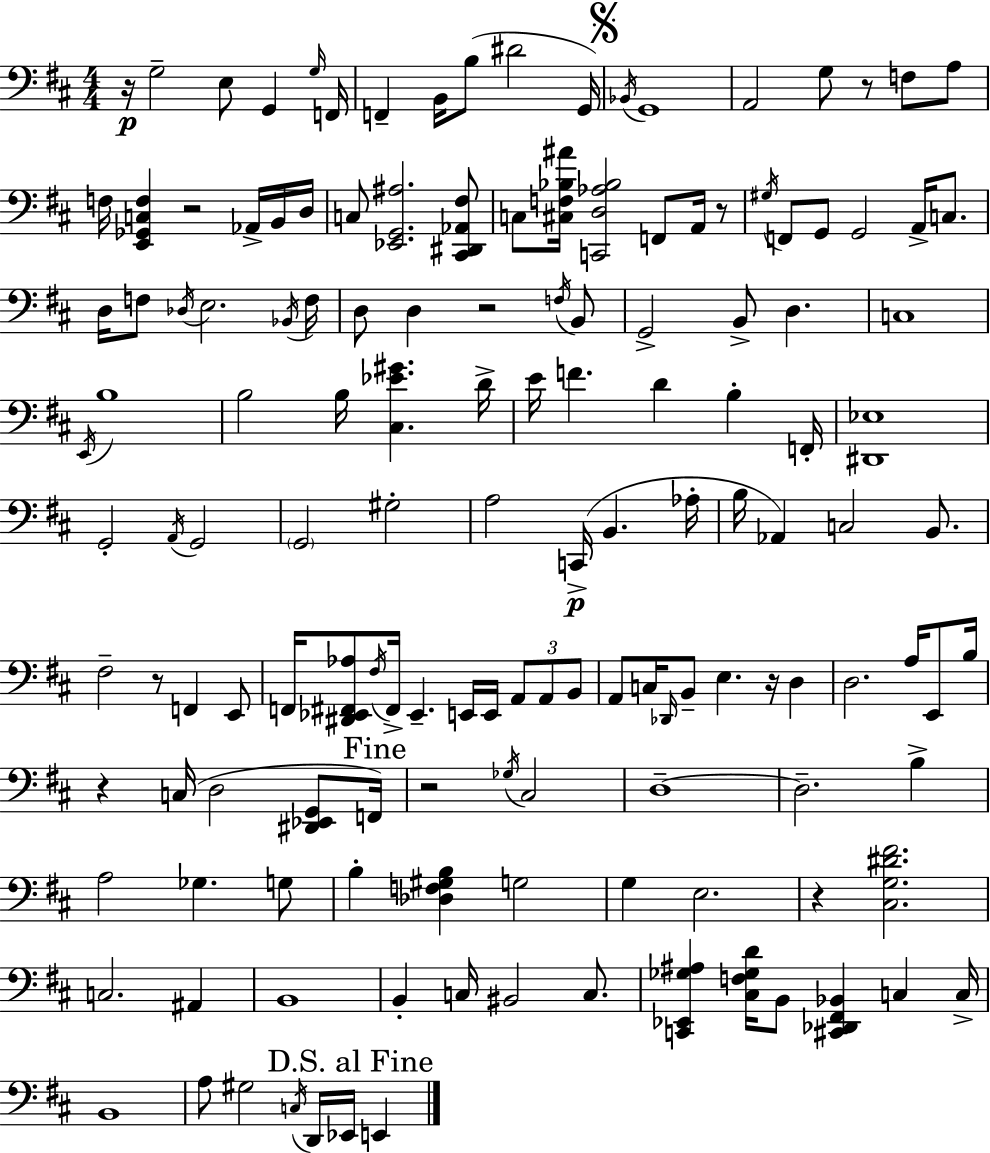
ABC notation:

X:1
T:
M:4/4
L:1/8
K:D clef=bass
!p!z/2 !tenuto!G,4 E, G,,2 {G,/2} =F,,/2 | !tenuto!=F,,2 B,,/2 (B, ^D4 G,,/2) !segno!| {/_B,,/2} G,,8 | A,,4 G, z =F, A, |
=F,/2 [E,,_G,,=C,=F,]2 z4 !accent!_A,,/2 B,,/2 D,/2 | =C, [_E,,G,,^A,]6 [^C,,^D,,_A,,F,] | =C, [^C,=F,_B,^A]/2 [=C,,D,_A,_B,]4 =F,, =A,,/2 z | {/^G,/2} =F,, =G,, =G,,4 !accent!A,,/2 =C,3/2 |
D,/2 =F, {/_D,/2} E,6 {/_B,,/2} =F,/2 | D, D,2 z4 {/=F,/2} B,, | !accent!G,,4 !accent!B,, D,3 | =C,8 |
{/E,,/2} B,8 | B,4 B,/2 [C,_E^G]3 !accent!D/2 | E/2 =F3 D2 .B,2 .=F,,/2 | [^D,,_E,]8 |
.G,,4 {/A,,/2} G,,4 | G,,4 .^G,4 | A,4 (!p!!accent!=C,,/2 B,,3 ._A,/2 | B,/2 _A,,2) =C,4 B,,3/2 |
!tenuto!F,4 z =F,,2 E,, | =F,,/2 [^D,,_E,,^F,,_A,] {/^F,/2} !accent!^F,,/2 !tenuto!_E,,3 =E,,/2 =E,,/2 (3=A,, =A,, B,, | A,, =C,/2 {_D,,/2} !tenuto!B,, E,3 z/2 =D,2 | D,6 A,/2 E,, B,/2 |
z2 (=C,/2 D,4 [^D,,_E,,G,,] =F,,/2) "^Fine"| z4 {/_G,/2} C,4 | !tenuto!D,8- | !tenuto!D,6 !accent!B,2 |
A,4 _G,3 =G, | .B,2 [_D,=F,^G,B,]2 =G,4 | G,2 E,6 | z2 [C,G,^DF]6 |
=C,6 ^A,,2 | B,,8 | .B,,2 =C,/2 ^B,,4 =C,3/2 | [=C,,_E,,_G,^A,]2 [^C,=F,_G,D]/2 B,, [^C,,_D,,^F,,_B,,]2 =C,2 !accent!=C,/2 |
B,,8 | A, ^G,4 {/=C,/2} D,,/2 _E,,/2 =E,,2 "^D.S. al Fine"|]